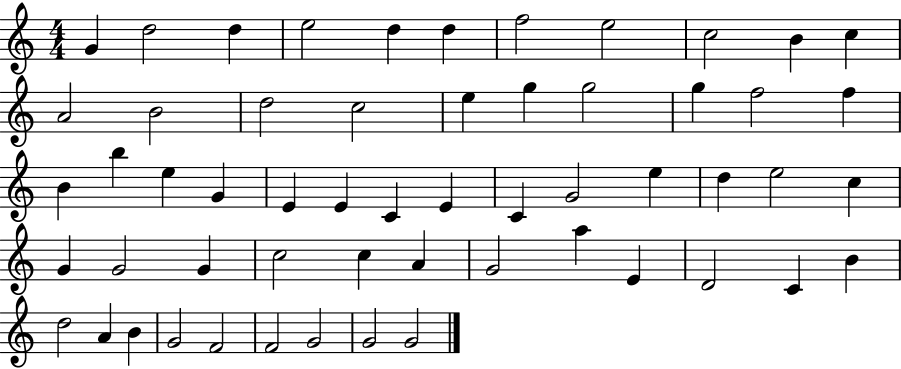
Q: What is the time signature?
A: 4/4